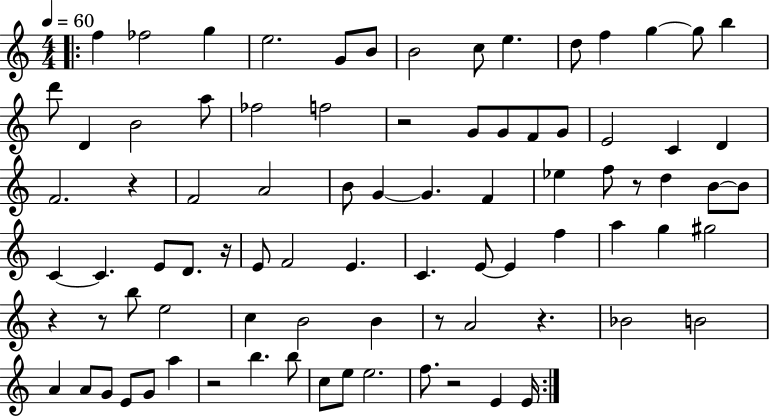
X:1
T:
M:4/4
L:1/8
Q:1/4=60
K:C
|: f2 _f4 g2 | e6 G B | B4 c e3 | d f2 g2- g b2 |
d' D2 B4 a | _f4 =f4 | z4 G G F G | E4 C2 D2 |
F6 z2 | F4 A4 | B G2- G3 F2 | _e2 f z d2 B- B |
C2- C3 E D3/2 z/2 | E F4 E3 | C3 E- E2 f2 | a2 g2 ^g4 |
z2 z b e4 | c2 B4 B2 | z A4 z3 | _B4 =B4 |
A2 A G E G a2 | z4 b3 b | c e e6 | f3/2 z4 E2 E/2 :|